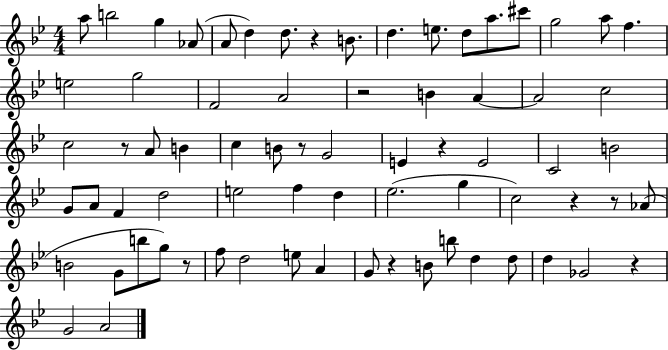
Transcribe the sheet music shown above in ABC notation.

X:1
T:
M:4/4
L:1/8
K:Bb
a =b4 g2 (_A | A d2) d3/2 z2 =B3/2 | d3 =e3/2 d a3/2 ^c' | g4 a f3 |
=e4 g4 | F4 A4 | z4 =B2 A2- | A4 c4 |
c4 z A =B2 | c2 =B z G4 | =E2 z2 =E4 | C4 =B4 |
G A F2 d4 | =e4 f2 d2 | (e6 g2 | c4) z2 z (_A |
=B4 G =b g) z | f d4 =e A2 | G z2 =B =b d2 d | d2 _G4 z2 |
G4 A4 |]